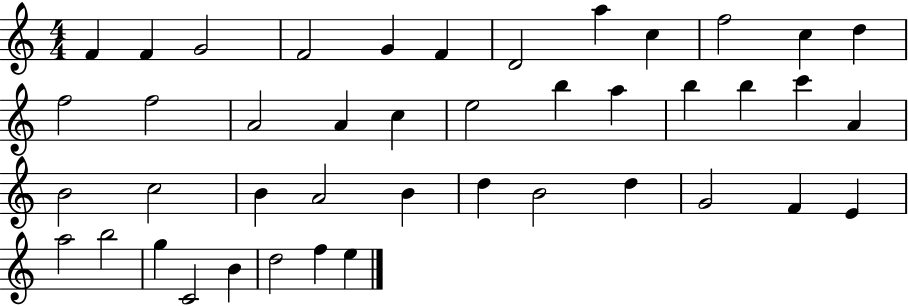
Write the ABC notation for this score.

X:1
T:
M:4/4
L:1/8
K:C
F2 F2 G4 | F4 G2 F2 | D4 a2 c2 | f4 c2 d2 |
f4 f4 | A4 A2 c2 | e4 b2 a2 | b2 b2 c'2 A2 |
B4 c4 | B2 A4 B2 | d2 B4 d2 | G4 F2 E2 |
a4 b4 | g2 C4 B2 | d4 f2 e2 |]